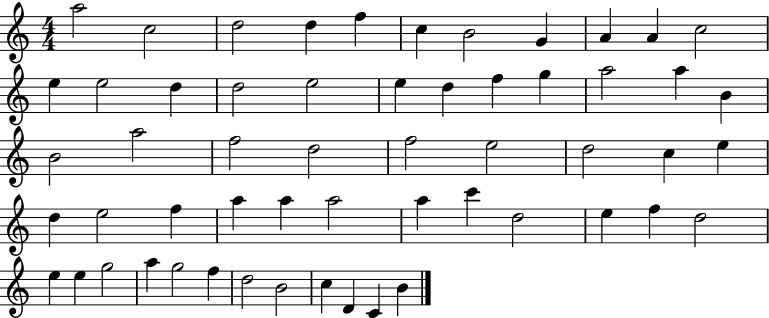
A5/h C5/h D5/h D5/q F5/q C5/q B4/h G4/q A4/q A4/q C5/h E5/q E5/h D5/q D5/h E5/h E5/q D5/q F5/q G5/q A5/h A5/q B4/q B4/h A5/h F5/h D5/h F5/h E5/h D5/h C5/q E5/q D5/q E5/h F5/q A5/q A5/q A5/h A5/q C6/q D5/h E5/q F5/q D5/h E5/q E5/q G5/h A5/q G5/h F5/q D5/h B4/h C5/q D4/q C4/q B4/q